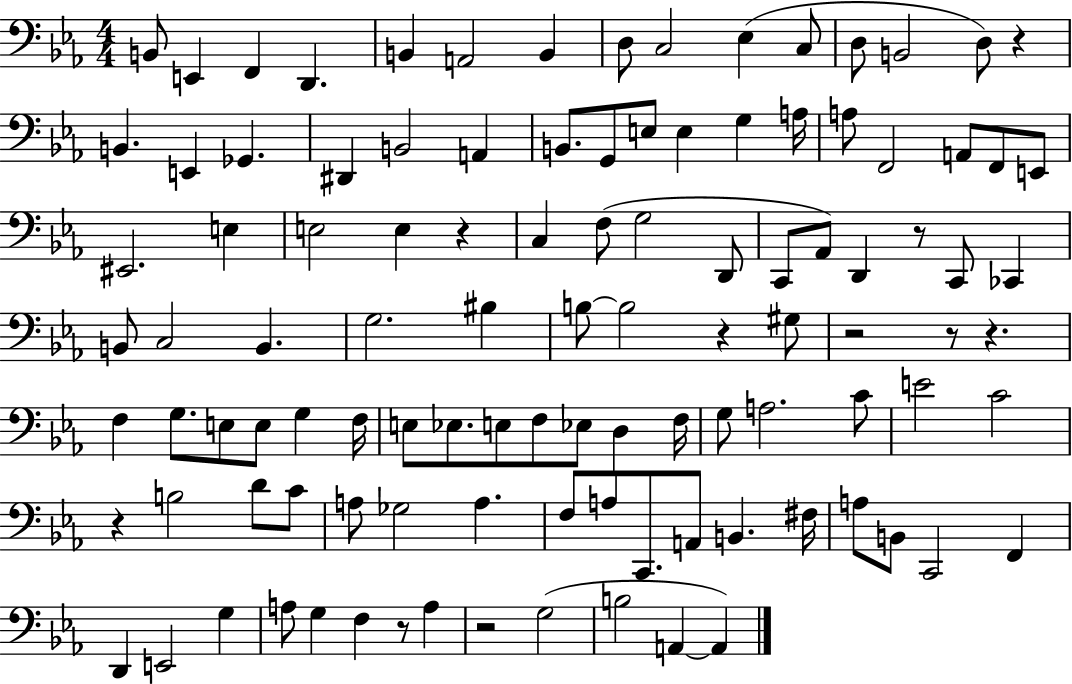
X:1
T:
M:4/4
L:1/8
K:Eb clef=bass
=B,, =E,,2 F,,2 D,,3 | =B,,2 =A,,4 =B,,2 | D, C,4 (E,2 C, | D, =B,,4 D,) z2 |
=B,,3 =E,,2 _G,,3 | ^D,,2 =B,,4 =A,,2 | =B,,3/2 G,, =E, =E,2 G,2 =A,/2 | =A, F,,4 =A,, F,, =E,, |
^E,,6 =E,2 | =E,4 =E,2 z2 | C,2 (F, G,4 D,, | C,, A,,) D,,2 z C,, _C,,2 |
=B,, C,4 =B,,3 | G,6 ^B,2 | =B,- =B,4 z2 ^G, | z4 z z3 |
F,2 G,3/2 =E, =E, G,2 F,/2 | =E, _E,3/2 =E, F, _E, D,2 F,/2 | G, =A,6 C | =E4 C4 |
z2 =B,4 D C | =A, _G,4 =A,3 | F, =A, C,,3/2 =A,, =B,,3 ^F,/2 | =A, =B,, C,,4 F,,2 |
D,,2 =E,,4 G,2 | =A, G,2 F,2 z =A,2 | z4 (G,4 | =B,4 =A,,2- =A,,2) |]